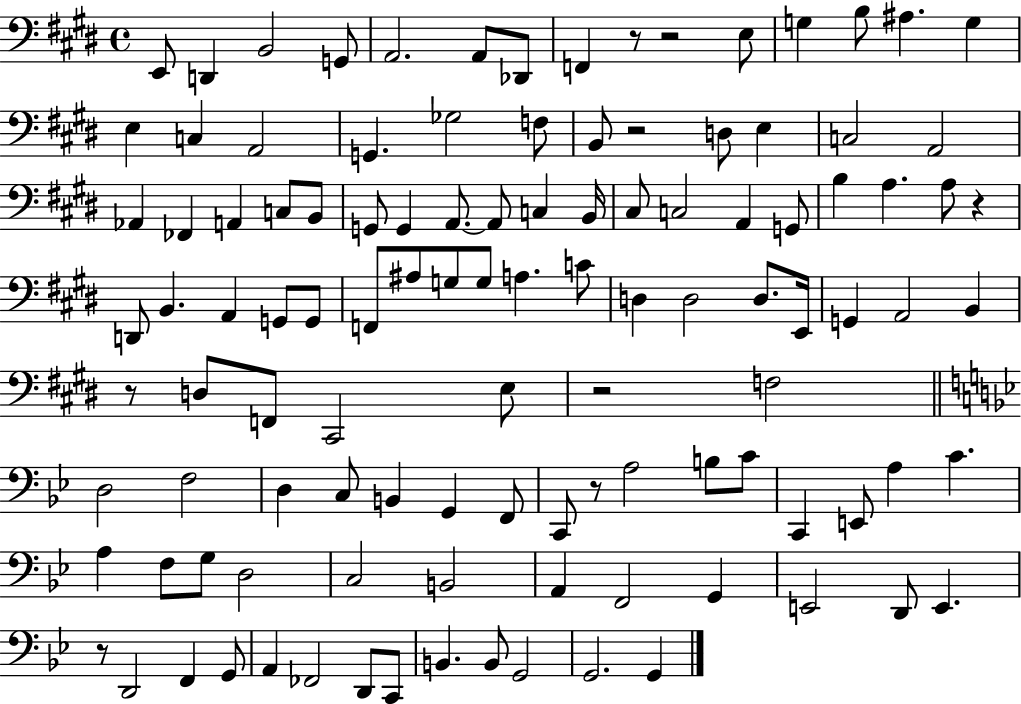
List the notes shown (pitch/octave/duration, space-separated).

E2/e D2/q B2/h G2/e A2/h. A2/e Db2/e F2/q R/e R/h E3/e G3/q B3/e A#3/q. G3/q E3/q C3/q A2/h G2/q. Gb3/h F3/e B2/e R/h D3/e E3/q C3/h A2/h Ab2/q Fb2/q A2/q C3/e B2/e G2/e G2/q A2/e. A2/e C3/q B2/s C#3/e C3/h A2/q G2/e B3/q A3/q. A3/e R/q D2/e B2/q. A2/q G2/e G2/e F2/e A#3/e G3/e G3/e A3/q. C4/e D3/q D3/h D3/e. E2/s G2/q A2/h B2/q R/e D3/e F2/e C#2/h E3/e R/h F3/h D3/h F3/h D3/q C3/e B2/q G2/q F2/e C2/e R/e A3/h B3/e C4/e C2/q E2/e A3/q C4/q. A3/q F3/e G3/e D3/h C3/h B2/h A2/q F2/h G2/q E2/h D2/e E2/q. R/e D2/h F2/q G2/e A2/q Fb2/h D2/e C2/e B2/q. B2/e G2/h G2/h. G2/q